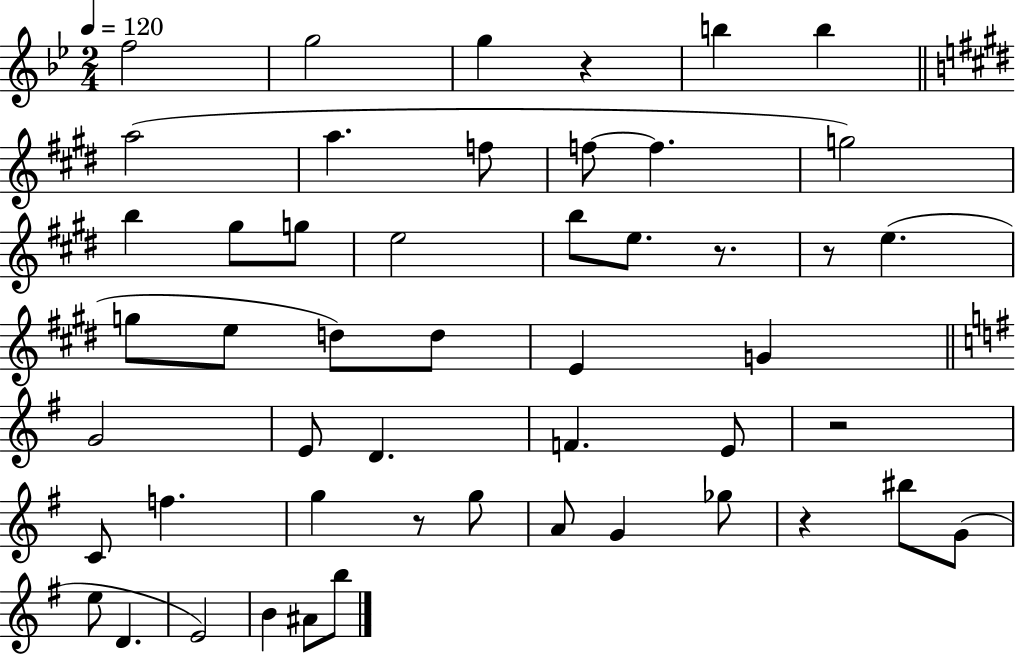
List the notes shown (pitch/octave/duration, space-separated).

F5/h G5/h G5/q R/q B5/q B5/q A5/h A5/q. F5/e F5/e F5/q. G5/h B5/q G#5/e G5/e E5/h B5/e E5/e. R/e. R/e E5/q. G5/e E5/e D5/e D5/e E4/q G4/q G4/h E4/e D4/q. F4/q. E4/e R/h C4/e F5/q. G5/q R/e G5/e A4/e G4/q Gb5/e R/q B#5/e G4/e E5/e D4/q. E4/h B4/q A#4/e B5/e